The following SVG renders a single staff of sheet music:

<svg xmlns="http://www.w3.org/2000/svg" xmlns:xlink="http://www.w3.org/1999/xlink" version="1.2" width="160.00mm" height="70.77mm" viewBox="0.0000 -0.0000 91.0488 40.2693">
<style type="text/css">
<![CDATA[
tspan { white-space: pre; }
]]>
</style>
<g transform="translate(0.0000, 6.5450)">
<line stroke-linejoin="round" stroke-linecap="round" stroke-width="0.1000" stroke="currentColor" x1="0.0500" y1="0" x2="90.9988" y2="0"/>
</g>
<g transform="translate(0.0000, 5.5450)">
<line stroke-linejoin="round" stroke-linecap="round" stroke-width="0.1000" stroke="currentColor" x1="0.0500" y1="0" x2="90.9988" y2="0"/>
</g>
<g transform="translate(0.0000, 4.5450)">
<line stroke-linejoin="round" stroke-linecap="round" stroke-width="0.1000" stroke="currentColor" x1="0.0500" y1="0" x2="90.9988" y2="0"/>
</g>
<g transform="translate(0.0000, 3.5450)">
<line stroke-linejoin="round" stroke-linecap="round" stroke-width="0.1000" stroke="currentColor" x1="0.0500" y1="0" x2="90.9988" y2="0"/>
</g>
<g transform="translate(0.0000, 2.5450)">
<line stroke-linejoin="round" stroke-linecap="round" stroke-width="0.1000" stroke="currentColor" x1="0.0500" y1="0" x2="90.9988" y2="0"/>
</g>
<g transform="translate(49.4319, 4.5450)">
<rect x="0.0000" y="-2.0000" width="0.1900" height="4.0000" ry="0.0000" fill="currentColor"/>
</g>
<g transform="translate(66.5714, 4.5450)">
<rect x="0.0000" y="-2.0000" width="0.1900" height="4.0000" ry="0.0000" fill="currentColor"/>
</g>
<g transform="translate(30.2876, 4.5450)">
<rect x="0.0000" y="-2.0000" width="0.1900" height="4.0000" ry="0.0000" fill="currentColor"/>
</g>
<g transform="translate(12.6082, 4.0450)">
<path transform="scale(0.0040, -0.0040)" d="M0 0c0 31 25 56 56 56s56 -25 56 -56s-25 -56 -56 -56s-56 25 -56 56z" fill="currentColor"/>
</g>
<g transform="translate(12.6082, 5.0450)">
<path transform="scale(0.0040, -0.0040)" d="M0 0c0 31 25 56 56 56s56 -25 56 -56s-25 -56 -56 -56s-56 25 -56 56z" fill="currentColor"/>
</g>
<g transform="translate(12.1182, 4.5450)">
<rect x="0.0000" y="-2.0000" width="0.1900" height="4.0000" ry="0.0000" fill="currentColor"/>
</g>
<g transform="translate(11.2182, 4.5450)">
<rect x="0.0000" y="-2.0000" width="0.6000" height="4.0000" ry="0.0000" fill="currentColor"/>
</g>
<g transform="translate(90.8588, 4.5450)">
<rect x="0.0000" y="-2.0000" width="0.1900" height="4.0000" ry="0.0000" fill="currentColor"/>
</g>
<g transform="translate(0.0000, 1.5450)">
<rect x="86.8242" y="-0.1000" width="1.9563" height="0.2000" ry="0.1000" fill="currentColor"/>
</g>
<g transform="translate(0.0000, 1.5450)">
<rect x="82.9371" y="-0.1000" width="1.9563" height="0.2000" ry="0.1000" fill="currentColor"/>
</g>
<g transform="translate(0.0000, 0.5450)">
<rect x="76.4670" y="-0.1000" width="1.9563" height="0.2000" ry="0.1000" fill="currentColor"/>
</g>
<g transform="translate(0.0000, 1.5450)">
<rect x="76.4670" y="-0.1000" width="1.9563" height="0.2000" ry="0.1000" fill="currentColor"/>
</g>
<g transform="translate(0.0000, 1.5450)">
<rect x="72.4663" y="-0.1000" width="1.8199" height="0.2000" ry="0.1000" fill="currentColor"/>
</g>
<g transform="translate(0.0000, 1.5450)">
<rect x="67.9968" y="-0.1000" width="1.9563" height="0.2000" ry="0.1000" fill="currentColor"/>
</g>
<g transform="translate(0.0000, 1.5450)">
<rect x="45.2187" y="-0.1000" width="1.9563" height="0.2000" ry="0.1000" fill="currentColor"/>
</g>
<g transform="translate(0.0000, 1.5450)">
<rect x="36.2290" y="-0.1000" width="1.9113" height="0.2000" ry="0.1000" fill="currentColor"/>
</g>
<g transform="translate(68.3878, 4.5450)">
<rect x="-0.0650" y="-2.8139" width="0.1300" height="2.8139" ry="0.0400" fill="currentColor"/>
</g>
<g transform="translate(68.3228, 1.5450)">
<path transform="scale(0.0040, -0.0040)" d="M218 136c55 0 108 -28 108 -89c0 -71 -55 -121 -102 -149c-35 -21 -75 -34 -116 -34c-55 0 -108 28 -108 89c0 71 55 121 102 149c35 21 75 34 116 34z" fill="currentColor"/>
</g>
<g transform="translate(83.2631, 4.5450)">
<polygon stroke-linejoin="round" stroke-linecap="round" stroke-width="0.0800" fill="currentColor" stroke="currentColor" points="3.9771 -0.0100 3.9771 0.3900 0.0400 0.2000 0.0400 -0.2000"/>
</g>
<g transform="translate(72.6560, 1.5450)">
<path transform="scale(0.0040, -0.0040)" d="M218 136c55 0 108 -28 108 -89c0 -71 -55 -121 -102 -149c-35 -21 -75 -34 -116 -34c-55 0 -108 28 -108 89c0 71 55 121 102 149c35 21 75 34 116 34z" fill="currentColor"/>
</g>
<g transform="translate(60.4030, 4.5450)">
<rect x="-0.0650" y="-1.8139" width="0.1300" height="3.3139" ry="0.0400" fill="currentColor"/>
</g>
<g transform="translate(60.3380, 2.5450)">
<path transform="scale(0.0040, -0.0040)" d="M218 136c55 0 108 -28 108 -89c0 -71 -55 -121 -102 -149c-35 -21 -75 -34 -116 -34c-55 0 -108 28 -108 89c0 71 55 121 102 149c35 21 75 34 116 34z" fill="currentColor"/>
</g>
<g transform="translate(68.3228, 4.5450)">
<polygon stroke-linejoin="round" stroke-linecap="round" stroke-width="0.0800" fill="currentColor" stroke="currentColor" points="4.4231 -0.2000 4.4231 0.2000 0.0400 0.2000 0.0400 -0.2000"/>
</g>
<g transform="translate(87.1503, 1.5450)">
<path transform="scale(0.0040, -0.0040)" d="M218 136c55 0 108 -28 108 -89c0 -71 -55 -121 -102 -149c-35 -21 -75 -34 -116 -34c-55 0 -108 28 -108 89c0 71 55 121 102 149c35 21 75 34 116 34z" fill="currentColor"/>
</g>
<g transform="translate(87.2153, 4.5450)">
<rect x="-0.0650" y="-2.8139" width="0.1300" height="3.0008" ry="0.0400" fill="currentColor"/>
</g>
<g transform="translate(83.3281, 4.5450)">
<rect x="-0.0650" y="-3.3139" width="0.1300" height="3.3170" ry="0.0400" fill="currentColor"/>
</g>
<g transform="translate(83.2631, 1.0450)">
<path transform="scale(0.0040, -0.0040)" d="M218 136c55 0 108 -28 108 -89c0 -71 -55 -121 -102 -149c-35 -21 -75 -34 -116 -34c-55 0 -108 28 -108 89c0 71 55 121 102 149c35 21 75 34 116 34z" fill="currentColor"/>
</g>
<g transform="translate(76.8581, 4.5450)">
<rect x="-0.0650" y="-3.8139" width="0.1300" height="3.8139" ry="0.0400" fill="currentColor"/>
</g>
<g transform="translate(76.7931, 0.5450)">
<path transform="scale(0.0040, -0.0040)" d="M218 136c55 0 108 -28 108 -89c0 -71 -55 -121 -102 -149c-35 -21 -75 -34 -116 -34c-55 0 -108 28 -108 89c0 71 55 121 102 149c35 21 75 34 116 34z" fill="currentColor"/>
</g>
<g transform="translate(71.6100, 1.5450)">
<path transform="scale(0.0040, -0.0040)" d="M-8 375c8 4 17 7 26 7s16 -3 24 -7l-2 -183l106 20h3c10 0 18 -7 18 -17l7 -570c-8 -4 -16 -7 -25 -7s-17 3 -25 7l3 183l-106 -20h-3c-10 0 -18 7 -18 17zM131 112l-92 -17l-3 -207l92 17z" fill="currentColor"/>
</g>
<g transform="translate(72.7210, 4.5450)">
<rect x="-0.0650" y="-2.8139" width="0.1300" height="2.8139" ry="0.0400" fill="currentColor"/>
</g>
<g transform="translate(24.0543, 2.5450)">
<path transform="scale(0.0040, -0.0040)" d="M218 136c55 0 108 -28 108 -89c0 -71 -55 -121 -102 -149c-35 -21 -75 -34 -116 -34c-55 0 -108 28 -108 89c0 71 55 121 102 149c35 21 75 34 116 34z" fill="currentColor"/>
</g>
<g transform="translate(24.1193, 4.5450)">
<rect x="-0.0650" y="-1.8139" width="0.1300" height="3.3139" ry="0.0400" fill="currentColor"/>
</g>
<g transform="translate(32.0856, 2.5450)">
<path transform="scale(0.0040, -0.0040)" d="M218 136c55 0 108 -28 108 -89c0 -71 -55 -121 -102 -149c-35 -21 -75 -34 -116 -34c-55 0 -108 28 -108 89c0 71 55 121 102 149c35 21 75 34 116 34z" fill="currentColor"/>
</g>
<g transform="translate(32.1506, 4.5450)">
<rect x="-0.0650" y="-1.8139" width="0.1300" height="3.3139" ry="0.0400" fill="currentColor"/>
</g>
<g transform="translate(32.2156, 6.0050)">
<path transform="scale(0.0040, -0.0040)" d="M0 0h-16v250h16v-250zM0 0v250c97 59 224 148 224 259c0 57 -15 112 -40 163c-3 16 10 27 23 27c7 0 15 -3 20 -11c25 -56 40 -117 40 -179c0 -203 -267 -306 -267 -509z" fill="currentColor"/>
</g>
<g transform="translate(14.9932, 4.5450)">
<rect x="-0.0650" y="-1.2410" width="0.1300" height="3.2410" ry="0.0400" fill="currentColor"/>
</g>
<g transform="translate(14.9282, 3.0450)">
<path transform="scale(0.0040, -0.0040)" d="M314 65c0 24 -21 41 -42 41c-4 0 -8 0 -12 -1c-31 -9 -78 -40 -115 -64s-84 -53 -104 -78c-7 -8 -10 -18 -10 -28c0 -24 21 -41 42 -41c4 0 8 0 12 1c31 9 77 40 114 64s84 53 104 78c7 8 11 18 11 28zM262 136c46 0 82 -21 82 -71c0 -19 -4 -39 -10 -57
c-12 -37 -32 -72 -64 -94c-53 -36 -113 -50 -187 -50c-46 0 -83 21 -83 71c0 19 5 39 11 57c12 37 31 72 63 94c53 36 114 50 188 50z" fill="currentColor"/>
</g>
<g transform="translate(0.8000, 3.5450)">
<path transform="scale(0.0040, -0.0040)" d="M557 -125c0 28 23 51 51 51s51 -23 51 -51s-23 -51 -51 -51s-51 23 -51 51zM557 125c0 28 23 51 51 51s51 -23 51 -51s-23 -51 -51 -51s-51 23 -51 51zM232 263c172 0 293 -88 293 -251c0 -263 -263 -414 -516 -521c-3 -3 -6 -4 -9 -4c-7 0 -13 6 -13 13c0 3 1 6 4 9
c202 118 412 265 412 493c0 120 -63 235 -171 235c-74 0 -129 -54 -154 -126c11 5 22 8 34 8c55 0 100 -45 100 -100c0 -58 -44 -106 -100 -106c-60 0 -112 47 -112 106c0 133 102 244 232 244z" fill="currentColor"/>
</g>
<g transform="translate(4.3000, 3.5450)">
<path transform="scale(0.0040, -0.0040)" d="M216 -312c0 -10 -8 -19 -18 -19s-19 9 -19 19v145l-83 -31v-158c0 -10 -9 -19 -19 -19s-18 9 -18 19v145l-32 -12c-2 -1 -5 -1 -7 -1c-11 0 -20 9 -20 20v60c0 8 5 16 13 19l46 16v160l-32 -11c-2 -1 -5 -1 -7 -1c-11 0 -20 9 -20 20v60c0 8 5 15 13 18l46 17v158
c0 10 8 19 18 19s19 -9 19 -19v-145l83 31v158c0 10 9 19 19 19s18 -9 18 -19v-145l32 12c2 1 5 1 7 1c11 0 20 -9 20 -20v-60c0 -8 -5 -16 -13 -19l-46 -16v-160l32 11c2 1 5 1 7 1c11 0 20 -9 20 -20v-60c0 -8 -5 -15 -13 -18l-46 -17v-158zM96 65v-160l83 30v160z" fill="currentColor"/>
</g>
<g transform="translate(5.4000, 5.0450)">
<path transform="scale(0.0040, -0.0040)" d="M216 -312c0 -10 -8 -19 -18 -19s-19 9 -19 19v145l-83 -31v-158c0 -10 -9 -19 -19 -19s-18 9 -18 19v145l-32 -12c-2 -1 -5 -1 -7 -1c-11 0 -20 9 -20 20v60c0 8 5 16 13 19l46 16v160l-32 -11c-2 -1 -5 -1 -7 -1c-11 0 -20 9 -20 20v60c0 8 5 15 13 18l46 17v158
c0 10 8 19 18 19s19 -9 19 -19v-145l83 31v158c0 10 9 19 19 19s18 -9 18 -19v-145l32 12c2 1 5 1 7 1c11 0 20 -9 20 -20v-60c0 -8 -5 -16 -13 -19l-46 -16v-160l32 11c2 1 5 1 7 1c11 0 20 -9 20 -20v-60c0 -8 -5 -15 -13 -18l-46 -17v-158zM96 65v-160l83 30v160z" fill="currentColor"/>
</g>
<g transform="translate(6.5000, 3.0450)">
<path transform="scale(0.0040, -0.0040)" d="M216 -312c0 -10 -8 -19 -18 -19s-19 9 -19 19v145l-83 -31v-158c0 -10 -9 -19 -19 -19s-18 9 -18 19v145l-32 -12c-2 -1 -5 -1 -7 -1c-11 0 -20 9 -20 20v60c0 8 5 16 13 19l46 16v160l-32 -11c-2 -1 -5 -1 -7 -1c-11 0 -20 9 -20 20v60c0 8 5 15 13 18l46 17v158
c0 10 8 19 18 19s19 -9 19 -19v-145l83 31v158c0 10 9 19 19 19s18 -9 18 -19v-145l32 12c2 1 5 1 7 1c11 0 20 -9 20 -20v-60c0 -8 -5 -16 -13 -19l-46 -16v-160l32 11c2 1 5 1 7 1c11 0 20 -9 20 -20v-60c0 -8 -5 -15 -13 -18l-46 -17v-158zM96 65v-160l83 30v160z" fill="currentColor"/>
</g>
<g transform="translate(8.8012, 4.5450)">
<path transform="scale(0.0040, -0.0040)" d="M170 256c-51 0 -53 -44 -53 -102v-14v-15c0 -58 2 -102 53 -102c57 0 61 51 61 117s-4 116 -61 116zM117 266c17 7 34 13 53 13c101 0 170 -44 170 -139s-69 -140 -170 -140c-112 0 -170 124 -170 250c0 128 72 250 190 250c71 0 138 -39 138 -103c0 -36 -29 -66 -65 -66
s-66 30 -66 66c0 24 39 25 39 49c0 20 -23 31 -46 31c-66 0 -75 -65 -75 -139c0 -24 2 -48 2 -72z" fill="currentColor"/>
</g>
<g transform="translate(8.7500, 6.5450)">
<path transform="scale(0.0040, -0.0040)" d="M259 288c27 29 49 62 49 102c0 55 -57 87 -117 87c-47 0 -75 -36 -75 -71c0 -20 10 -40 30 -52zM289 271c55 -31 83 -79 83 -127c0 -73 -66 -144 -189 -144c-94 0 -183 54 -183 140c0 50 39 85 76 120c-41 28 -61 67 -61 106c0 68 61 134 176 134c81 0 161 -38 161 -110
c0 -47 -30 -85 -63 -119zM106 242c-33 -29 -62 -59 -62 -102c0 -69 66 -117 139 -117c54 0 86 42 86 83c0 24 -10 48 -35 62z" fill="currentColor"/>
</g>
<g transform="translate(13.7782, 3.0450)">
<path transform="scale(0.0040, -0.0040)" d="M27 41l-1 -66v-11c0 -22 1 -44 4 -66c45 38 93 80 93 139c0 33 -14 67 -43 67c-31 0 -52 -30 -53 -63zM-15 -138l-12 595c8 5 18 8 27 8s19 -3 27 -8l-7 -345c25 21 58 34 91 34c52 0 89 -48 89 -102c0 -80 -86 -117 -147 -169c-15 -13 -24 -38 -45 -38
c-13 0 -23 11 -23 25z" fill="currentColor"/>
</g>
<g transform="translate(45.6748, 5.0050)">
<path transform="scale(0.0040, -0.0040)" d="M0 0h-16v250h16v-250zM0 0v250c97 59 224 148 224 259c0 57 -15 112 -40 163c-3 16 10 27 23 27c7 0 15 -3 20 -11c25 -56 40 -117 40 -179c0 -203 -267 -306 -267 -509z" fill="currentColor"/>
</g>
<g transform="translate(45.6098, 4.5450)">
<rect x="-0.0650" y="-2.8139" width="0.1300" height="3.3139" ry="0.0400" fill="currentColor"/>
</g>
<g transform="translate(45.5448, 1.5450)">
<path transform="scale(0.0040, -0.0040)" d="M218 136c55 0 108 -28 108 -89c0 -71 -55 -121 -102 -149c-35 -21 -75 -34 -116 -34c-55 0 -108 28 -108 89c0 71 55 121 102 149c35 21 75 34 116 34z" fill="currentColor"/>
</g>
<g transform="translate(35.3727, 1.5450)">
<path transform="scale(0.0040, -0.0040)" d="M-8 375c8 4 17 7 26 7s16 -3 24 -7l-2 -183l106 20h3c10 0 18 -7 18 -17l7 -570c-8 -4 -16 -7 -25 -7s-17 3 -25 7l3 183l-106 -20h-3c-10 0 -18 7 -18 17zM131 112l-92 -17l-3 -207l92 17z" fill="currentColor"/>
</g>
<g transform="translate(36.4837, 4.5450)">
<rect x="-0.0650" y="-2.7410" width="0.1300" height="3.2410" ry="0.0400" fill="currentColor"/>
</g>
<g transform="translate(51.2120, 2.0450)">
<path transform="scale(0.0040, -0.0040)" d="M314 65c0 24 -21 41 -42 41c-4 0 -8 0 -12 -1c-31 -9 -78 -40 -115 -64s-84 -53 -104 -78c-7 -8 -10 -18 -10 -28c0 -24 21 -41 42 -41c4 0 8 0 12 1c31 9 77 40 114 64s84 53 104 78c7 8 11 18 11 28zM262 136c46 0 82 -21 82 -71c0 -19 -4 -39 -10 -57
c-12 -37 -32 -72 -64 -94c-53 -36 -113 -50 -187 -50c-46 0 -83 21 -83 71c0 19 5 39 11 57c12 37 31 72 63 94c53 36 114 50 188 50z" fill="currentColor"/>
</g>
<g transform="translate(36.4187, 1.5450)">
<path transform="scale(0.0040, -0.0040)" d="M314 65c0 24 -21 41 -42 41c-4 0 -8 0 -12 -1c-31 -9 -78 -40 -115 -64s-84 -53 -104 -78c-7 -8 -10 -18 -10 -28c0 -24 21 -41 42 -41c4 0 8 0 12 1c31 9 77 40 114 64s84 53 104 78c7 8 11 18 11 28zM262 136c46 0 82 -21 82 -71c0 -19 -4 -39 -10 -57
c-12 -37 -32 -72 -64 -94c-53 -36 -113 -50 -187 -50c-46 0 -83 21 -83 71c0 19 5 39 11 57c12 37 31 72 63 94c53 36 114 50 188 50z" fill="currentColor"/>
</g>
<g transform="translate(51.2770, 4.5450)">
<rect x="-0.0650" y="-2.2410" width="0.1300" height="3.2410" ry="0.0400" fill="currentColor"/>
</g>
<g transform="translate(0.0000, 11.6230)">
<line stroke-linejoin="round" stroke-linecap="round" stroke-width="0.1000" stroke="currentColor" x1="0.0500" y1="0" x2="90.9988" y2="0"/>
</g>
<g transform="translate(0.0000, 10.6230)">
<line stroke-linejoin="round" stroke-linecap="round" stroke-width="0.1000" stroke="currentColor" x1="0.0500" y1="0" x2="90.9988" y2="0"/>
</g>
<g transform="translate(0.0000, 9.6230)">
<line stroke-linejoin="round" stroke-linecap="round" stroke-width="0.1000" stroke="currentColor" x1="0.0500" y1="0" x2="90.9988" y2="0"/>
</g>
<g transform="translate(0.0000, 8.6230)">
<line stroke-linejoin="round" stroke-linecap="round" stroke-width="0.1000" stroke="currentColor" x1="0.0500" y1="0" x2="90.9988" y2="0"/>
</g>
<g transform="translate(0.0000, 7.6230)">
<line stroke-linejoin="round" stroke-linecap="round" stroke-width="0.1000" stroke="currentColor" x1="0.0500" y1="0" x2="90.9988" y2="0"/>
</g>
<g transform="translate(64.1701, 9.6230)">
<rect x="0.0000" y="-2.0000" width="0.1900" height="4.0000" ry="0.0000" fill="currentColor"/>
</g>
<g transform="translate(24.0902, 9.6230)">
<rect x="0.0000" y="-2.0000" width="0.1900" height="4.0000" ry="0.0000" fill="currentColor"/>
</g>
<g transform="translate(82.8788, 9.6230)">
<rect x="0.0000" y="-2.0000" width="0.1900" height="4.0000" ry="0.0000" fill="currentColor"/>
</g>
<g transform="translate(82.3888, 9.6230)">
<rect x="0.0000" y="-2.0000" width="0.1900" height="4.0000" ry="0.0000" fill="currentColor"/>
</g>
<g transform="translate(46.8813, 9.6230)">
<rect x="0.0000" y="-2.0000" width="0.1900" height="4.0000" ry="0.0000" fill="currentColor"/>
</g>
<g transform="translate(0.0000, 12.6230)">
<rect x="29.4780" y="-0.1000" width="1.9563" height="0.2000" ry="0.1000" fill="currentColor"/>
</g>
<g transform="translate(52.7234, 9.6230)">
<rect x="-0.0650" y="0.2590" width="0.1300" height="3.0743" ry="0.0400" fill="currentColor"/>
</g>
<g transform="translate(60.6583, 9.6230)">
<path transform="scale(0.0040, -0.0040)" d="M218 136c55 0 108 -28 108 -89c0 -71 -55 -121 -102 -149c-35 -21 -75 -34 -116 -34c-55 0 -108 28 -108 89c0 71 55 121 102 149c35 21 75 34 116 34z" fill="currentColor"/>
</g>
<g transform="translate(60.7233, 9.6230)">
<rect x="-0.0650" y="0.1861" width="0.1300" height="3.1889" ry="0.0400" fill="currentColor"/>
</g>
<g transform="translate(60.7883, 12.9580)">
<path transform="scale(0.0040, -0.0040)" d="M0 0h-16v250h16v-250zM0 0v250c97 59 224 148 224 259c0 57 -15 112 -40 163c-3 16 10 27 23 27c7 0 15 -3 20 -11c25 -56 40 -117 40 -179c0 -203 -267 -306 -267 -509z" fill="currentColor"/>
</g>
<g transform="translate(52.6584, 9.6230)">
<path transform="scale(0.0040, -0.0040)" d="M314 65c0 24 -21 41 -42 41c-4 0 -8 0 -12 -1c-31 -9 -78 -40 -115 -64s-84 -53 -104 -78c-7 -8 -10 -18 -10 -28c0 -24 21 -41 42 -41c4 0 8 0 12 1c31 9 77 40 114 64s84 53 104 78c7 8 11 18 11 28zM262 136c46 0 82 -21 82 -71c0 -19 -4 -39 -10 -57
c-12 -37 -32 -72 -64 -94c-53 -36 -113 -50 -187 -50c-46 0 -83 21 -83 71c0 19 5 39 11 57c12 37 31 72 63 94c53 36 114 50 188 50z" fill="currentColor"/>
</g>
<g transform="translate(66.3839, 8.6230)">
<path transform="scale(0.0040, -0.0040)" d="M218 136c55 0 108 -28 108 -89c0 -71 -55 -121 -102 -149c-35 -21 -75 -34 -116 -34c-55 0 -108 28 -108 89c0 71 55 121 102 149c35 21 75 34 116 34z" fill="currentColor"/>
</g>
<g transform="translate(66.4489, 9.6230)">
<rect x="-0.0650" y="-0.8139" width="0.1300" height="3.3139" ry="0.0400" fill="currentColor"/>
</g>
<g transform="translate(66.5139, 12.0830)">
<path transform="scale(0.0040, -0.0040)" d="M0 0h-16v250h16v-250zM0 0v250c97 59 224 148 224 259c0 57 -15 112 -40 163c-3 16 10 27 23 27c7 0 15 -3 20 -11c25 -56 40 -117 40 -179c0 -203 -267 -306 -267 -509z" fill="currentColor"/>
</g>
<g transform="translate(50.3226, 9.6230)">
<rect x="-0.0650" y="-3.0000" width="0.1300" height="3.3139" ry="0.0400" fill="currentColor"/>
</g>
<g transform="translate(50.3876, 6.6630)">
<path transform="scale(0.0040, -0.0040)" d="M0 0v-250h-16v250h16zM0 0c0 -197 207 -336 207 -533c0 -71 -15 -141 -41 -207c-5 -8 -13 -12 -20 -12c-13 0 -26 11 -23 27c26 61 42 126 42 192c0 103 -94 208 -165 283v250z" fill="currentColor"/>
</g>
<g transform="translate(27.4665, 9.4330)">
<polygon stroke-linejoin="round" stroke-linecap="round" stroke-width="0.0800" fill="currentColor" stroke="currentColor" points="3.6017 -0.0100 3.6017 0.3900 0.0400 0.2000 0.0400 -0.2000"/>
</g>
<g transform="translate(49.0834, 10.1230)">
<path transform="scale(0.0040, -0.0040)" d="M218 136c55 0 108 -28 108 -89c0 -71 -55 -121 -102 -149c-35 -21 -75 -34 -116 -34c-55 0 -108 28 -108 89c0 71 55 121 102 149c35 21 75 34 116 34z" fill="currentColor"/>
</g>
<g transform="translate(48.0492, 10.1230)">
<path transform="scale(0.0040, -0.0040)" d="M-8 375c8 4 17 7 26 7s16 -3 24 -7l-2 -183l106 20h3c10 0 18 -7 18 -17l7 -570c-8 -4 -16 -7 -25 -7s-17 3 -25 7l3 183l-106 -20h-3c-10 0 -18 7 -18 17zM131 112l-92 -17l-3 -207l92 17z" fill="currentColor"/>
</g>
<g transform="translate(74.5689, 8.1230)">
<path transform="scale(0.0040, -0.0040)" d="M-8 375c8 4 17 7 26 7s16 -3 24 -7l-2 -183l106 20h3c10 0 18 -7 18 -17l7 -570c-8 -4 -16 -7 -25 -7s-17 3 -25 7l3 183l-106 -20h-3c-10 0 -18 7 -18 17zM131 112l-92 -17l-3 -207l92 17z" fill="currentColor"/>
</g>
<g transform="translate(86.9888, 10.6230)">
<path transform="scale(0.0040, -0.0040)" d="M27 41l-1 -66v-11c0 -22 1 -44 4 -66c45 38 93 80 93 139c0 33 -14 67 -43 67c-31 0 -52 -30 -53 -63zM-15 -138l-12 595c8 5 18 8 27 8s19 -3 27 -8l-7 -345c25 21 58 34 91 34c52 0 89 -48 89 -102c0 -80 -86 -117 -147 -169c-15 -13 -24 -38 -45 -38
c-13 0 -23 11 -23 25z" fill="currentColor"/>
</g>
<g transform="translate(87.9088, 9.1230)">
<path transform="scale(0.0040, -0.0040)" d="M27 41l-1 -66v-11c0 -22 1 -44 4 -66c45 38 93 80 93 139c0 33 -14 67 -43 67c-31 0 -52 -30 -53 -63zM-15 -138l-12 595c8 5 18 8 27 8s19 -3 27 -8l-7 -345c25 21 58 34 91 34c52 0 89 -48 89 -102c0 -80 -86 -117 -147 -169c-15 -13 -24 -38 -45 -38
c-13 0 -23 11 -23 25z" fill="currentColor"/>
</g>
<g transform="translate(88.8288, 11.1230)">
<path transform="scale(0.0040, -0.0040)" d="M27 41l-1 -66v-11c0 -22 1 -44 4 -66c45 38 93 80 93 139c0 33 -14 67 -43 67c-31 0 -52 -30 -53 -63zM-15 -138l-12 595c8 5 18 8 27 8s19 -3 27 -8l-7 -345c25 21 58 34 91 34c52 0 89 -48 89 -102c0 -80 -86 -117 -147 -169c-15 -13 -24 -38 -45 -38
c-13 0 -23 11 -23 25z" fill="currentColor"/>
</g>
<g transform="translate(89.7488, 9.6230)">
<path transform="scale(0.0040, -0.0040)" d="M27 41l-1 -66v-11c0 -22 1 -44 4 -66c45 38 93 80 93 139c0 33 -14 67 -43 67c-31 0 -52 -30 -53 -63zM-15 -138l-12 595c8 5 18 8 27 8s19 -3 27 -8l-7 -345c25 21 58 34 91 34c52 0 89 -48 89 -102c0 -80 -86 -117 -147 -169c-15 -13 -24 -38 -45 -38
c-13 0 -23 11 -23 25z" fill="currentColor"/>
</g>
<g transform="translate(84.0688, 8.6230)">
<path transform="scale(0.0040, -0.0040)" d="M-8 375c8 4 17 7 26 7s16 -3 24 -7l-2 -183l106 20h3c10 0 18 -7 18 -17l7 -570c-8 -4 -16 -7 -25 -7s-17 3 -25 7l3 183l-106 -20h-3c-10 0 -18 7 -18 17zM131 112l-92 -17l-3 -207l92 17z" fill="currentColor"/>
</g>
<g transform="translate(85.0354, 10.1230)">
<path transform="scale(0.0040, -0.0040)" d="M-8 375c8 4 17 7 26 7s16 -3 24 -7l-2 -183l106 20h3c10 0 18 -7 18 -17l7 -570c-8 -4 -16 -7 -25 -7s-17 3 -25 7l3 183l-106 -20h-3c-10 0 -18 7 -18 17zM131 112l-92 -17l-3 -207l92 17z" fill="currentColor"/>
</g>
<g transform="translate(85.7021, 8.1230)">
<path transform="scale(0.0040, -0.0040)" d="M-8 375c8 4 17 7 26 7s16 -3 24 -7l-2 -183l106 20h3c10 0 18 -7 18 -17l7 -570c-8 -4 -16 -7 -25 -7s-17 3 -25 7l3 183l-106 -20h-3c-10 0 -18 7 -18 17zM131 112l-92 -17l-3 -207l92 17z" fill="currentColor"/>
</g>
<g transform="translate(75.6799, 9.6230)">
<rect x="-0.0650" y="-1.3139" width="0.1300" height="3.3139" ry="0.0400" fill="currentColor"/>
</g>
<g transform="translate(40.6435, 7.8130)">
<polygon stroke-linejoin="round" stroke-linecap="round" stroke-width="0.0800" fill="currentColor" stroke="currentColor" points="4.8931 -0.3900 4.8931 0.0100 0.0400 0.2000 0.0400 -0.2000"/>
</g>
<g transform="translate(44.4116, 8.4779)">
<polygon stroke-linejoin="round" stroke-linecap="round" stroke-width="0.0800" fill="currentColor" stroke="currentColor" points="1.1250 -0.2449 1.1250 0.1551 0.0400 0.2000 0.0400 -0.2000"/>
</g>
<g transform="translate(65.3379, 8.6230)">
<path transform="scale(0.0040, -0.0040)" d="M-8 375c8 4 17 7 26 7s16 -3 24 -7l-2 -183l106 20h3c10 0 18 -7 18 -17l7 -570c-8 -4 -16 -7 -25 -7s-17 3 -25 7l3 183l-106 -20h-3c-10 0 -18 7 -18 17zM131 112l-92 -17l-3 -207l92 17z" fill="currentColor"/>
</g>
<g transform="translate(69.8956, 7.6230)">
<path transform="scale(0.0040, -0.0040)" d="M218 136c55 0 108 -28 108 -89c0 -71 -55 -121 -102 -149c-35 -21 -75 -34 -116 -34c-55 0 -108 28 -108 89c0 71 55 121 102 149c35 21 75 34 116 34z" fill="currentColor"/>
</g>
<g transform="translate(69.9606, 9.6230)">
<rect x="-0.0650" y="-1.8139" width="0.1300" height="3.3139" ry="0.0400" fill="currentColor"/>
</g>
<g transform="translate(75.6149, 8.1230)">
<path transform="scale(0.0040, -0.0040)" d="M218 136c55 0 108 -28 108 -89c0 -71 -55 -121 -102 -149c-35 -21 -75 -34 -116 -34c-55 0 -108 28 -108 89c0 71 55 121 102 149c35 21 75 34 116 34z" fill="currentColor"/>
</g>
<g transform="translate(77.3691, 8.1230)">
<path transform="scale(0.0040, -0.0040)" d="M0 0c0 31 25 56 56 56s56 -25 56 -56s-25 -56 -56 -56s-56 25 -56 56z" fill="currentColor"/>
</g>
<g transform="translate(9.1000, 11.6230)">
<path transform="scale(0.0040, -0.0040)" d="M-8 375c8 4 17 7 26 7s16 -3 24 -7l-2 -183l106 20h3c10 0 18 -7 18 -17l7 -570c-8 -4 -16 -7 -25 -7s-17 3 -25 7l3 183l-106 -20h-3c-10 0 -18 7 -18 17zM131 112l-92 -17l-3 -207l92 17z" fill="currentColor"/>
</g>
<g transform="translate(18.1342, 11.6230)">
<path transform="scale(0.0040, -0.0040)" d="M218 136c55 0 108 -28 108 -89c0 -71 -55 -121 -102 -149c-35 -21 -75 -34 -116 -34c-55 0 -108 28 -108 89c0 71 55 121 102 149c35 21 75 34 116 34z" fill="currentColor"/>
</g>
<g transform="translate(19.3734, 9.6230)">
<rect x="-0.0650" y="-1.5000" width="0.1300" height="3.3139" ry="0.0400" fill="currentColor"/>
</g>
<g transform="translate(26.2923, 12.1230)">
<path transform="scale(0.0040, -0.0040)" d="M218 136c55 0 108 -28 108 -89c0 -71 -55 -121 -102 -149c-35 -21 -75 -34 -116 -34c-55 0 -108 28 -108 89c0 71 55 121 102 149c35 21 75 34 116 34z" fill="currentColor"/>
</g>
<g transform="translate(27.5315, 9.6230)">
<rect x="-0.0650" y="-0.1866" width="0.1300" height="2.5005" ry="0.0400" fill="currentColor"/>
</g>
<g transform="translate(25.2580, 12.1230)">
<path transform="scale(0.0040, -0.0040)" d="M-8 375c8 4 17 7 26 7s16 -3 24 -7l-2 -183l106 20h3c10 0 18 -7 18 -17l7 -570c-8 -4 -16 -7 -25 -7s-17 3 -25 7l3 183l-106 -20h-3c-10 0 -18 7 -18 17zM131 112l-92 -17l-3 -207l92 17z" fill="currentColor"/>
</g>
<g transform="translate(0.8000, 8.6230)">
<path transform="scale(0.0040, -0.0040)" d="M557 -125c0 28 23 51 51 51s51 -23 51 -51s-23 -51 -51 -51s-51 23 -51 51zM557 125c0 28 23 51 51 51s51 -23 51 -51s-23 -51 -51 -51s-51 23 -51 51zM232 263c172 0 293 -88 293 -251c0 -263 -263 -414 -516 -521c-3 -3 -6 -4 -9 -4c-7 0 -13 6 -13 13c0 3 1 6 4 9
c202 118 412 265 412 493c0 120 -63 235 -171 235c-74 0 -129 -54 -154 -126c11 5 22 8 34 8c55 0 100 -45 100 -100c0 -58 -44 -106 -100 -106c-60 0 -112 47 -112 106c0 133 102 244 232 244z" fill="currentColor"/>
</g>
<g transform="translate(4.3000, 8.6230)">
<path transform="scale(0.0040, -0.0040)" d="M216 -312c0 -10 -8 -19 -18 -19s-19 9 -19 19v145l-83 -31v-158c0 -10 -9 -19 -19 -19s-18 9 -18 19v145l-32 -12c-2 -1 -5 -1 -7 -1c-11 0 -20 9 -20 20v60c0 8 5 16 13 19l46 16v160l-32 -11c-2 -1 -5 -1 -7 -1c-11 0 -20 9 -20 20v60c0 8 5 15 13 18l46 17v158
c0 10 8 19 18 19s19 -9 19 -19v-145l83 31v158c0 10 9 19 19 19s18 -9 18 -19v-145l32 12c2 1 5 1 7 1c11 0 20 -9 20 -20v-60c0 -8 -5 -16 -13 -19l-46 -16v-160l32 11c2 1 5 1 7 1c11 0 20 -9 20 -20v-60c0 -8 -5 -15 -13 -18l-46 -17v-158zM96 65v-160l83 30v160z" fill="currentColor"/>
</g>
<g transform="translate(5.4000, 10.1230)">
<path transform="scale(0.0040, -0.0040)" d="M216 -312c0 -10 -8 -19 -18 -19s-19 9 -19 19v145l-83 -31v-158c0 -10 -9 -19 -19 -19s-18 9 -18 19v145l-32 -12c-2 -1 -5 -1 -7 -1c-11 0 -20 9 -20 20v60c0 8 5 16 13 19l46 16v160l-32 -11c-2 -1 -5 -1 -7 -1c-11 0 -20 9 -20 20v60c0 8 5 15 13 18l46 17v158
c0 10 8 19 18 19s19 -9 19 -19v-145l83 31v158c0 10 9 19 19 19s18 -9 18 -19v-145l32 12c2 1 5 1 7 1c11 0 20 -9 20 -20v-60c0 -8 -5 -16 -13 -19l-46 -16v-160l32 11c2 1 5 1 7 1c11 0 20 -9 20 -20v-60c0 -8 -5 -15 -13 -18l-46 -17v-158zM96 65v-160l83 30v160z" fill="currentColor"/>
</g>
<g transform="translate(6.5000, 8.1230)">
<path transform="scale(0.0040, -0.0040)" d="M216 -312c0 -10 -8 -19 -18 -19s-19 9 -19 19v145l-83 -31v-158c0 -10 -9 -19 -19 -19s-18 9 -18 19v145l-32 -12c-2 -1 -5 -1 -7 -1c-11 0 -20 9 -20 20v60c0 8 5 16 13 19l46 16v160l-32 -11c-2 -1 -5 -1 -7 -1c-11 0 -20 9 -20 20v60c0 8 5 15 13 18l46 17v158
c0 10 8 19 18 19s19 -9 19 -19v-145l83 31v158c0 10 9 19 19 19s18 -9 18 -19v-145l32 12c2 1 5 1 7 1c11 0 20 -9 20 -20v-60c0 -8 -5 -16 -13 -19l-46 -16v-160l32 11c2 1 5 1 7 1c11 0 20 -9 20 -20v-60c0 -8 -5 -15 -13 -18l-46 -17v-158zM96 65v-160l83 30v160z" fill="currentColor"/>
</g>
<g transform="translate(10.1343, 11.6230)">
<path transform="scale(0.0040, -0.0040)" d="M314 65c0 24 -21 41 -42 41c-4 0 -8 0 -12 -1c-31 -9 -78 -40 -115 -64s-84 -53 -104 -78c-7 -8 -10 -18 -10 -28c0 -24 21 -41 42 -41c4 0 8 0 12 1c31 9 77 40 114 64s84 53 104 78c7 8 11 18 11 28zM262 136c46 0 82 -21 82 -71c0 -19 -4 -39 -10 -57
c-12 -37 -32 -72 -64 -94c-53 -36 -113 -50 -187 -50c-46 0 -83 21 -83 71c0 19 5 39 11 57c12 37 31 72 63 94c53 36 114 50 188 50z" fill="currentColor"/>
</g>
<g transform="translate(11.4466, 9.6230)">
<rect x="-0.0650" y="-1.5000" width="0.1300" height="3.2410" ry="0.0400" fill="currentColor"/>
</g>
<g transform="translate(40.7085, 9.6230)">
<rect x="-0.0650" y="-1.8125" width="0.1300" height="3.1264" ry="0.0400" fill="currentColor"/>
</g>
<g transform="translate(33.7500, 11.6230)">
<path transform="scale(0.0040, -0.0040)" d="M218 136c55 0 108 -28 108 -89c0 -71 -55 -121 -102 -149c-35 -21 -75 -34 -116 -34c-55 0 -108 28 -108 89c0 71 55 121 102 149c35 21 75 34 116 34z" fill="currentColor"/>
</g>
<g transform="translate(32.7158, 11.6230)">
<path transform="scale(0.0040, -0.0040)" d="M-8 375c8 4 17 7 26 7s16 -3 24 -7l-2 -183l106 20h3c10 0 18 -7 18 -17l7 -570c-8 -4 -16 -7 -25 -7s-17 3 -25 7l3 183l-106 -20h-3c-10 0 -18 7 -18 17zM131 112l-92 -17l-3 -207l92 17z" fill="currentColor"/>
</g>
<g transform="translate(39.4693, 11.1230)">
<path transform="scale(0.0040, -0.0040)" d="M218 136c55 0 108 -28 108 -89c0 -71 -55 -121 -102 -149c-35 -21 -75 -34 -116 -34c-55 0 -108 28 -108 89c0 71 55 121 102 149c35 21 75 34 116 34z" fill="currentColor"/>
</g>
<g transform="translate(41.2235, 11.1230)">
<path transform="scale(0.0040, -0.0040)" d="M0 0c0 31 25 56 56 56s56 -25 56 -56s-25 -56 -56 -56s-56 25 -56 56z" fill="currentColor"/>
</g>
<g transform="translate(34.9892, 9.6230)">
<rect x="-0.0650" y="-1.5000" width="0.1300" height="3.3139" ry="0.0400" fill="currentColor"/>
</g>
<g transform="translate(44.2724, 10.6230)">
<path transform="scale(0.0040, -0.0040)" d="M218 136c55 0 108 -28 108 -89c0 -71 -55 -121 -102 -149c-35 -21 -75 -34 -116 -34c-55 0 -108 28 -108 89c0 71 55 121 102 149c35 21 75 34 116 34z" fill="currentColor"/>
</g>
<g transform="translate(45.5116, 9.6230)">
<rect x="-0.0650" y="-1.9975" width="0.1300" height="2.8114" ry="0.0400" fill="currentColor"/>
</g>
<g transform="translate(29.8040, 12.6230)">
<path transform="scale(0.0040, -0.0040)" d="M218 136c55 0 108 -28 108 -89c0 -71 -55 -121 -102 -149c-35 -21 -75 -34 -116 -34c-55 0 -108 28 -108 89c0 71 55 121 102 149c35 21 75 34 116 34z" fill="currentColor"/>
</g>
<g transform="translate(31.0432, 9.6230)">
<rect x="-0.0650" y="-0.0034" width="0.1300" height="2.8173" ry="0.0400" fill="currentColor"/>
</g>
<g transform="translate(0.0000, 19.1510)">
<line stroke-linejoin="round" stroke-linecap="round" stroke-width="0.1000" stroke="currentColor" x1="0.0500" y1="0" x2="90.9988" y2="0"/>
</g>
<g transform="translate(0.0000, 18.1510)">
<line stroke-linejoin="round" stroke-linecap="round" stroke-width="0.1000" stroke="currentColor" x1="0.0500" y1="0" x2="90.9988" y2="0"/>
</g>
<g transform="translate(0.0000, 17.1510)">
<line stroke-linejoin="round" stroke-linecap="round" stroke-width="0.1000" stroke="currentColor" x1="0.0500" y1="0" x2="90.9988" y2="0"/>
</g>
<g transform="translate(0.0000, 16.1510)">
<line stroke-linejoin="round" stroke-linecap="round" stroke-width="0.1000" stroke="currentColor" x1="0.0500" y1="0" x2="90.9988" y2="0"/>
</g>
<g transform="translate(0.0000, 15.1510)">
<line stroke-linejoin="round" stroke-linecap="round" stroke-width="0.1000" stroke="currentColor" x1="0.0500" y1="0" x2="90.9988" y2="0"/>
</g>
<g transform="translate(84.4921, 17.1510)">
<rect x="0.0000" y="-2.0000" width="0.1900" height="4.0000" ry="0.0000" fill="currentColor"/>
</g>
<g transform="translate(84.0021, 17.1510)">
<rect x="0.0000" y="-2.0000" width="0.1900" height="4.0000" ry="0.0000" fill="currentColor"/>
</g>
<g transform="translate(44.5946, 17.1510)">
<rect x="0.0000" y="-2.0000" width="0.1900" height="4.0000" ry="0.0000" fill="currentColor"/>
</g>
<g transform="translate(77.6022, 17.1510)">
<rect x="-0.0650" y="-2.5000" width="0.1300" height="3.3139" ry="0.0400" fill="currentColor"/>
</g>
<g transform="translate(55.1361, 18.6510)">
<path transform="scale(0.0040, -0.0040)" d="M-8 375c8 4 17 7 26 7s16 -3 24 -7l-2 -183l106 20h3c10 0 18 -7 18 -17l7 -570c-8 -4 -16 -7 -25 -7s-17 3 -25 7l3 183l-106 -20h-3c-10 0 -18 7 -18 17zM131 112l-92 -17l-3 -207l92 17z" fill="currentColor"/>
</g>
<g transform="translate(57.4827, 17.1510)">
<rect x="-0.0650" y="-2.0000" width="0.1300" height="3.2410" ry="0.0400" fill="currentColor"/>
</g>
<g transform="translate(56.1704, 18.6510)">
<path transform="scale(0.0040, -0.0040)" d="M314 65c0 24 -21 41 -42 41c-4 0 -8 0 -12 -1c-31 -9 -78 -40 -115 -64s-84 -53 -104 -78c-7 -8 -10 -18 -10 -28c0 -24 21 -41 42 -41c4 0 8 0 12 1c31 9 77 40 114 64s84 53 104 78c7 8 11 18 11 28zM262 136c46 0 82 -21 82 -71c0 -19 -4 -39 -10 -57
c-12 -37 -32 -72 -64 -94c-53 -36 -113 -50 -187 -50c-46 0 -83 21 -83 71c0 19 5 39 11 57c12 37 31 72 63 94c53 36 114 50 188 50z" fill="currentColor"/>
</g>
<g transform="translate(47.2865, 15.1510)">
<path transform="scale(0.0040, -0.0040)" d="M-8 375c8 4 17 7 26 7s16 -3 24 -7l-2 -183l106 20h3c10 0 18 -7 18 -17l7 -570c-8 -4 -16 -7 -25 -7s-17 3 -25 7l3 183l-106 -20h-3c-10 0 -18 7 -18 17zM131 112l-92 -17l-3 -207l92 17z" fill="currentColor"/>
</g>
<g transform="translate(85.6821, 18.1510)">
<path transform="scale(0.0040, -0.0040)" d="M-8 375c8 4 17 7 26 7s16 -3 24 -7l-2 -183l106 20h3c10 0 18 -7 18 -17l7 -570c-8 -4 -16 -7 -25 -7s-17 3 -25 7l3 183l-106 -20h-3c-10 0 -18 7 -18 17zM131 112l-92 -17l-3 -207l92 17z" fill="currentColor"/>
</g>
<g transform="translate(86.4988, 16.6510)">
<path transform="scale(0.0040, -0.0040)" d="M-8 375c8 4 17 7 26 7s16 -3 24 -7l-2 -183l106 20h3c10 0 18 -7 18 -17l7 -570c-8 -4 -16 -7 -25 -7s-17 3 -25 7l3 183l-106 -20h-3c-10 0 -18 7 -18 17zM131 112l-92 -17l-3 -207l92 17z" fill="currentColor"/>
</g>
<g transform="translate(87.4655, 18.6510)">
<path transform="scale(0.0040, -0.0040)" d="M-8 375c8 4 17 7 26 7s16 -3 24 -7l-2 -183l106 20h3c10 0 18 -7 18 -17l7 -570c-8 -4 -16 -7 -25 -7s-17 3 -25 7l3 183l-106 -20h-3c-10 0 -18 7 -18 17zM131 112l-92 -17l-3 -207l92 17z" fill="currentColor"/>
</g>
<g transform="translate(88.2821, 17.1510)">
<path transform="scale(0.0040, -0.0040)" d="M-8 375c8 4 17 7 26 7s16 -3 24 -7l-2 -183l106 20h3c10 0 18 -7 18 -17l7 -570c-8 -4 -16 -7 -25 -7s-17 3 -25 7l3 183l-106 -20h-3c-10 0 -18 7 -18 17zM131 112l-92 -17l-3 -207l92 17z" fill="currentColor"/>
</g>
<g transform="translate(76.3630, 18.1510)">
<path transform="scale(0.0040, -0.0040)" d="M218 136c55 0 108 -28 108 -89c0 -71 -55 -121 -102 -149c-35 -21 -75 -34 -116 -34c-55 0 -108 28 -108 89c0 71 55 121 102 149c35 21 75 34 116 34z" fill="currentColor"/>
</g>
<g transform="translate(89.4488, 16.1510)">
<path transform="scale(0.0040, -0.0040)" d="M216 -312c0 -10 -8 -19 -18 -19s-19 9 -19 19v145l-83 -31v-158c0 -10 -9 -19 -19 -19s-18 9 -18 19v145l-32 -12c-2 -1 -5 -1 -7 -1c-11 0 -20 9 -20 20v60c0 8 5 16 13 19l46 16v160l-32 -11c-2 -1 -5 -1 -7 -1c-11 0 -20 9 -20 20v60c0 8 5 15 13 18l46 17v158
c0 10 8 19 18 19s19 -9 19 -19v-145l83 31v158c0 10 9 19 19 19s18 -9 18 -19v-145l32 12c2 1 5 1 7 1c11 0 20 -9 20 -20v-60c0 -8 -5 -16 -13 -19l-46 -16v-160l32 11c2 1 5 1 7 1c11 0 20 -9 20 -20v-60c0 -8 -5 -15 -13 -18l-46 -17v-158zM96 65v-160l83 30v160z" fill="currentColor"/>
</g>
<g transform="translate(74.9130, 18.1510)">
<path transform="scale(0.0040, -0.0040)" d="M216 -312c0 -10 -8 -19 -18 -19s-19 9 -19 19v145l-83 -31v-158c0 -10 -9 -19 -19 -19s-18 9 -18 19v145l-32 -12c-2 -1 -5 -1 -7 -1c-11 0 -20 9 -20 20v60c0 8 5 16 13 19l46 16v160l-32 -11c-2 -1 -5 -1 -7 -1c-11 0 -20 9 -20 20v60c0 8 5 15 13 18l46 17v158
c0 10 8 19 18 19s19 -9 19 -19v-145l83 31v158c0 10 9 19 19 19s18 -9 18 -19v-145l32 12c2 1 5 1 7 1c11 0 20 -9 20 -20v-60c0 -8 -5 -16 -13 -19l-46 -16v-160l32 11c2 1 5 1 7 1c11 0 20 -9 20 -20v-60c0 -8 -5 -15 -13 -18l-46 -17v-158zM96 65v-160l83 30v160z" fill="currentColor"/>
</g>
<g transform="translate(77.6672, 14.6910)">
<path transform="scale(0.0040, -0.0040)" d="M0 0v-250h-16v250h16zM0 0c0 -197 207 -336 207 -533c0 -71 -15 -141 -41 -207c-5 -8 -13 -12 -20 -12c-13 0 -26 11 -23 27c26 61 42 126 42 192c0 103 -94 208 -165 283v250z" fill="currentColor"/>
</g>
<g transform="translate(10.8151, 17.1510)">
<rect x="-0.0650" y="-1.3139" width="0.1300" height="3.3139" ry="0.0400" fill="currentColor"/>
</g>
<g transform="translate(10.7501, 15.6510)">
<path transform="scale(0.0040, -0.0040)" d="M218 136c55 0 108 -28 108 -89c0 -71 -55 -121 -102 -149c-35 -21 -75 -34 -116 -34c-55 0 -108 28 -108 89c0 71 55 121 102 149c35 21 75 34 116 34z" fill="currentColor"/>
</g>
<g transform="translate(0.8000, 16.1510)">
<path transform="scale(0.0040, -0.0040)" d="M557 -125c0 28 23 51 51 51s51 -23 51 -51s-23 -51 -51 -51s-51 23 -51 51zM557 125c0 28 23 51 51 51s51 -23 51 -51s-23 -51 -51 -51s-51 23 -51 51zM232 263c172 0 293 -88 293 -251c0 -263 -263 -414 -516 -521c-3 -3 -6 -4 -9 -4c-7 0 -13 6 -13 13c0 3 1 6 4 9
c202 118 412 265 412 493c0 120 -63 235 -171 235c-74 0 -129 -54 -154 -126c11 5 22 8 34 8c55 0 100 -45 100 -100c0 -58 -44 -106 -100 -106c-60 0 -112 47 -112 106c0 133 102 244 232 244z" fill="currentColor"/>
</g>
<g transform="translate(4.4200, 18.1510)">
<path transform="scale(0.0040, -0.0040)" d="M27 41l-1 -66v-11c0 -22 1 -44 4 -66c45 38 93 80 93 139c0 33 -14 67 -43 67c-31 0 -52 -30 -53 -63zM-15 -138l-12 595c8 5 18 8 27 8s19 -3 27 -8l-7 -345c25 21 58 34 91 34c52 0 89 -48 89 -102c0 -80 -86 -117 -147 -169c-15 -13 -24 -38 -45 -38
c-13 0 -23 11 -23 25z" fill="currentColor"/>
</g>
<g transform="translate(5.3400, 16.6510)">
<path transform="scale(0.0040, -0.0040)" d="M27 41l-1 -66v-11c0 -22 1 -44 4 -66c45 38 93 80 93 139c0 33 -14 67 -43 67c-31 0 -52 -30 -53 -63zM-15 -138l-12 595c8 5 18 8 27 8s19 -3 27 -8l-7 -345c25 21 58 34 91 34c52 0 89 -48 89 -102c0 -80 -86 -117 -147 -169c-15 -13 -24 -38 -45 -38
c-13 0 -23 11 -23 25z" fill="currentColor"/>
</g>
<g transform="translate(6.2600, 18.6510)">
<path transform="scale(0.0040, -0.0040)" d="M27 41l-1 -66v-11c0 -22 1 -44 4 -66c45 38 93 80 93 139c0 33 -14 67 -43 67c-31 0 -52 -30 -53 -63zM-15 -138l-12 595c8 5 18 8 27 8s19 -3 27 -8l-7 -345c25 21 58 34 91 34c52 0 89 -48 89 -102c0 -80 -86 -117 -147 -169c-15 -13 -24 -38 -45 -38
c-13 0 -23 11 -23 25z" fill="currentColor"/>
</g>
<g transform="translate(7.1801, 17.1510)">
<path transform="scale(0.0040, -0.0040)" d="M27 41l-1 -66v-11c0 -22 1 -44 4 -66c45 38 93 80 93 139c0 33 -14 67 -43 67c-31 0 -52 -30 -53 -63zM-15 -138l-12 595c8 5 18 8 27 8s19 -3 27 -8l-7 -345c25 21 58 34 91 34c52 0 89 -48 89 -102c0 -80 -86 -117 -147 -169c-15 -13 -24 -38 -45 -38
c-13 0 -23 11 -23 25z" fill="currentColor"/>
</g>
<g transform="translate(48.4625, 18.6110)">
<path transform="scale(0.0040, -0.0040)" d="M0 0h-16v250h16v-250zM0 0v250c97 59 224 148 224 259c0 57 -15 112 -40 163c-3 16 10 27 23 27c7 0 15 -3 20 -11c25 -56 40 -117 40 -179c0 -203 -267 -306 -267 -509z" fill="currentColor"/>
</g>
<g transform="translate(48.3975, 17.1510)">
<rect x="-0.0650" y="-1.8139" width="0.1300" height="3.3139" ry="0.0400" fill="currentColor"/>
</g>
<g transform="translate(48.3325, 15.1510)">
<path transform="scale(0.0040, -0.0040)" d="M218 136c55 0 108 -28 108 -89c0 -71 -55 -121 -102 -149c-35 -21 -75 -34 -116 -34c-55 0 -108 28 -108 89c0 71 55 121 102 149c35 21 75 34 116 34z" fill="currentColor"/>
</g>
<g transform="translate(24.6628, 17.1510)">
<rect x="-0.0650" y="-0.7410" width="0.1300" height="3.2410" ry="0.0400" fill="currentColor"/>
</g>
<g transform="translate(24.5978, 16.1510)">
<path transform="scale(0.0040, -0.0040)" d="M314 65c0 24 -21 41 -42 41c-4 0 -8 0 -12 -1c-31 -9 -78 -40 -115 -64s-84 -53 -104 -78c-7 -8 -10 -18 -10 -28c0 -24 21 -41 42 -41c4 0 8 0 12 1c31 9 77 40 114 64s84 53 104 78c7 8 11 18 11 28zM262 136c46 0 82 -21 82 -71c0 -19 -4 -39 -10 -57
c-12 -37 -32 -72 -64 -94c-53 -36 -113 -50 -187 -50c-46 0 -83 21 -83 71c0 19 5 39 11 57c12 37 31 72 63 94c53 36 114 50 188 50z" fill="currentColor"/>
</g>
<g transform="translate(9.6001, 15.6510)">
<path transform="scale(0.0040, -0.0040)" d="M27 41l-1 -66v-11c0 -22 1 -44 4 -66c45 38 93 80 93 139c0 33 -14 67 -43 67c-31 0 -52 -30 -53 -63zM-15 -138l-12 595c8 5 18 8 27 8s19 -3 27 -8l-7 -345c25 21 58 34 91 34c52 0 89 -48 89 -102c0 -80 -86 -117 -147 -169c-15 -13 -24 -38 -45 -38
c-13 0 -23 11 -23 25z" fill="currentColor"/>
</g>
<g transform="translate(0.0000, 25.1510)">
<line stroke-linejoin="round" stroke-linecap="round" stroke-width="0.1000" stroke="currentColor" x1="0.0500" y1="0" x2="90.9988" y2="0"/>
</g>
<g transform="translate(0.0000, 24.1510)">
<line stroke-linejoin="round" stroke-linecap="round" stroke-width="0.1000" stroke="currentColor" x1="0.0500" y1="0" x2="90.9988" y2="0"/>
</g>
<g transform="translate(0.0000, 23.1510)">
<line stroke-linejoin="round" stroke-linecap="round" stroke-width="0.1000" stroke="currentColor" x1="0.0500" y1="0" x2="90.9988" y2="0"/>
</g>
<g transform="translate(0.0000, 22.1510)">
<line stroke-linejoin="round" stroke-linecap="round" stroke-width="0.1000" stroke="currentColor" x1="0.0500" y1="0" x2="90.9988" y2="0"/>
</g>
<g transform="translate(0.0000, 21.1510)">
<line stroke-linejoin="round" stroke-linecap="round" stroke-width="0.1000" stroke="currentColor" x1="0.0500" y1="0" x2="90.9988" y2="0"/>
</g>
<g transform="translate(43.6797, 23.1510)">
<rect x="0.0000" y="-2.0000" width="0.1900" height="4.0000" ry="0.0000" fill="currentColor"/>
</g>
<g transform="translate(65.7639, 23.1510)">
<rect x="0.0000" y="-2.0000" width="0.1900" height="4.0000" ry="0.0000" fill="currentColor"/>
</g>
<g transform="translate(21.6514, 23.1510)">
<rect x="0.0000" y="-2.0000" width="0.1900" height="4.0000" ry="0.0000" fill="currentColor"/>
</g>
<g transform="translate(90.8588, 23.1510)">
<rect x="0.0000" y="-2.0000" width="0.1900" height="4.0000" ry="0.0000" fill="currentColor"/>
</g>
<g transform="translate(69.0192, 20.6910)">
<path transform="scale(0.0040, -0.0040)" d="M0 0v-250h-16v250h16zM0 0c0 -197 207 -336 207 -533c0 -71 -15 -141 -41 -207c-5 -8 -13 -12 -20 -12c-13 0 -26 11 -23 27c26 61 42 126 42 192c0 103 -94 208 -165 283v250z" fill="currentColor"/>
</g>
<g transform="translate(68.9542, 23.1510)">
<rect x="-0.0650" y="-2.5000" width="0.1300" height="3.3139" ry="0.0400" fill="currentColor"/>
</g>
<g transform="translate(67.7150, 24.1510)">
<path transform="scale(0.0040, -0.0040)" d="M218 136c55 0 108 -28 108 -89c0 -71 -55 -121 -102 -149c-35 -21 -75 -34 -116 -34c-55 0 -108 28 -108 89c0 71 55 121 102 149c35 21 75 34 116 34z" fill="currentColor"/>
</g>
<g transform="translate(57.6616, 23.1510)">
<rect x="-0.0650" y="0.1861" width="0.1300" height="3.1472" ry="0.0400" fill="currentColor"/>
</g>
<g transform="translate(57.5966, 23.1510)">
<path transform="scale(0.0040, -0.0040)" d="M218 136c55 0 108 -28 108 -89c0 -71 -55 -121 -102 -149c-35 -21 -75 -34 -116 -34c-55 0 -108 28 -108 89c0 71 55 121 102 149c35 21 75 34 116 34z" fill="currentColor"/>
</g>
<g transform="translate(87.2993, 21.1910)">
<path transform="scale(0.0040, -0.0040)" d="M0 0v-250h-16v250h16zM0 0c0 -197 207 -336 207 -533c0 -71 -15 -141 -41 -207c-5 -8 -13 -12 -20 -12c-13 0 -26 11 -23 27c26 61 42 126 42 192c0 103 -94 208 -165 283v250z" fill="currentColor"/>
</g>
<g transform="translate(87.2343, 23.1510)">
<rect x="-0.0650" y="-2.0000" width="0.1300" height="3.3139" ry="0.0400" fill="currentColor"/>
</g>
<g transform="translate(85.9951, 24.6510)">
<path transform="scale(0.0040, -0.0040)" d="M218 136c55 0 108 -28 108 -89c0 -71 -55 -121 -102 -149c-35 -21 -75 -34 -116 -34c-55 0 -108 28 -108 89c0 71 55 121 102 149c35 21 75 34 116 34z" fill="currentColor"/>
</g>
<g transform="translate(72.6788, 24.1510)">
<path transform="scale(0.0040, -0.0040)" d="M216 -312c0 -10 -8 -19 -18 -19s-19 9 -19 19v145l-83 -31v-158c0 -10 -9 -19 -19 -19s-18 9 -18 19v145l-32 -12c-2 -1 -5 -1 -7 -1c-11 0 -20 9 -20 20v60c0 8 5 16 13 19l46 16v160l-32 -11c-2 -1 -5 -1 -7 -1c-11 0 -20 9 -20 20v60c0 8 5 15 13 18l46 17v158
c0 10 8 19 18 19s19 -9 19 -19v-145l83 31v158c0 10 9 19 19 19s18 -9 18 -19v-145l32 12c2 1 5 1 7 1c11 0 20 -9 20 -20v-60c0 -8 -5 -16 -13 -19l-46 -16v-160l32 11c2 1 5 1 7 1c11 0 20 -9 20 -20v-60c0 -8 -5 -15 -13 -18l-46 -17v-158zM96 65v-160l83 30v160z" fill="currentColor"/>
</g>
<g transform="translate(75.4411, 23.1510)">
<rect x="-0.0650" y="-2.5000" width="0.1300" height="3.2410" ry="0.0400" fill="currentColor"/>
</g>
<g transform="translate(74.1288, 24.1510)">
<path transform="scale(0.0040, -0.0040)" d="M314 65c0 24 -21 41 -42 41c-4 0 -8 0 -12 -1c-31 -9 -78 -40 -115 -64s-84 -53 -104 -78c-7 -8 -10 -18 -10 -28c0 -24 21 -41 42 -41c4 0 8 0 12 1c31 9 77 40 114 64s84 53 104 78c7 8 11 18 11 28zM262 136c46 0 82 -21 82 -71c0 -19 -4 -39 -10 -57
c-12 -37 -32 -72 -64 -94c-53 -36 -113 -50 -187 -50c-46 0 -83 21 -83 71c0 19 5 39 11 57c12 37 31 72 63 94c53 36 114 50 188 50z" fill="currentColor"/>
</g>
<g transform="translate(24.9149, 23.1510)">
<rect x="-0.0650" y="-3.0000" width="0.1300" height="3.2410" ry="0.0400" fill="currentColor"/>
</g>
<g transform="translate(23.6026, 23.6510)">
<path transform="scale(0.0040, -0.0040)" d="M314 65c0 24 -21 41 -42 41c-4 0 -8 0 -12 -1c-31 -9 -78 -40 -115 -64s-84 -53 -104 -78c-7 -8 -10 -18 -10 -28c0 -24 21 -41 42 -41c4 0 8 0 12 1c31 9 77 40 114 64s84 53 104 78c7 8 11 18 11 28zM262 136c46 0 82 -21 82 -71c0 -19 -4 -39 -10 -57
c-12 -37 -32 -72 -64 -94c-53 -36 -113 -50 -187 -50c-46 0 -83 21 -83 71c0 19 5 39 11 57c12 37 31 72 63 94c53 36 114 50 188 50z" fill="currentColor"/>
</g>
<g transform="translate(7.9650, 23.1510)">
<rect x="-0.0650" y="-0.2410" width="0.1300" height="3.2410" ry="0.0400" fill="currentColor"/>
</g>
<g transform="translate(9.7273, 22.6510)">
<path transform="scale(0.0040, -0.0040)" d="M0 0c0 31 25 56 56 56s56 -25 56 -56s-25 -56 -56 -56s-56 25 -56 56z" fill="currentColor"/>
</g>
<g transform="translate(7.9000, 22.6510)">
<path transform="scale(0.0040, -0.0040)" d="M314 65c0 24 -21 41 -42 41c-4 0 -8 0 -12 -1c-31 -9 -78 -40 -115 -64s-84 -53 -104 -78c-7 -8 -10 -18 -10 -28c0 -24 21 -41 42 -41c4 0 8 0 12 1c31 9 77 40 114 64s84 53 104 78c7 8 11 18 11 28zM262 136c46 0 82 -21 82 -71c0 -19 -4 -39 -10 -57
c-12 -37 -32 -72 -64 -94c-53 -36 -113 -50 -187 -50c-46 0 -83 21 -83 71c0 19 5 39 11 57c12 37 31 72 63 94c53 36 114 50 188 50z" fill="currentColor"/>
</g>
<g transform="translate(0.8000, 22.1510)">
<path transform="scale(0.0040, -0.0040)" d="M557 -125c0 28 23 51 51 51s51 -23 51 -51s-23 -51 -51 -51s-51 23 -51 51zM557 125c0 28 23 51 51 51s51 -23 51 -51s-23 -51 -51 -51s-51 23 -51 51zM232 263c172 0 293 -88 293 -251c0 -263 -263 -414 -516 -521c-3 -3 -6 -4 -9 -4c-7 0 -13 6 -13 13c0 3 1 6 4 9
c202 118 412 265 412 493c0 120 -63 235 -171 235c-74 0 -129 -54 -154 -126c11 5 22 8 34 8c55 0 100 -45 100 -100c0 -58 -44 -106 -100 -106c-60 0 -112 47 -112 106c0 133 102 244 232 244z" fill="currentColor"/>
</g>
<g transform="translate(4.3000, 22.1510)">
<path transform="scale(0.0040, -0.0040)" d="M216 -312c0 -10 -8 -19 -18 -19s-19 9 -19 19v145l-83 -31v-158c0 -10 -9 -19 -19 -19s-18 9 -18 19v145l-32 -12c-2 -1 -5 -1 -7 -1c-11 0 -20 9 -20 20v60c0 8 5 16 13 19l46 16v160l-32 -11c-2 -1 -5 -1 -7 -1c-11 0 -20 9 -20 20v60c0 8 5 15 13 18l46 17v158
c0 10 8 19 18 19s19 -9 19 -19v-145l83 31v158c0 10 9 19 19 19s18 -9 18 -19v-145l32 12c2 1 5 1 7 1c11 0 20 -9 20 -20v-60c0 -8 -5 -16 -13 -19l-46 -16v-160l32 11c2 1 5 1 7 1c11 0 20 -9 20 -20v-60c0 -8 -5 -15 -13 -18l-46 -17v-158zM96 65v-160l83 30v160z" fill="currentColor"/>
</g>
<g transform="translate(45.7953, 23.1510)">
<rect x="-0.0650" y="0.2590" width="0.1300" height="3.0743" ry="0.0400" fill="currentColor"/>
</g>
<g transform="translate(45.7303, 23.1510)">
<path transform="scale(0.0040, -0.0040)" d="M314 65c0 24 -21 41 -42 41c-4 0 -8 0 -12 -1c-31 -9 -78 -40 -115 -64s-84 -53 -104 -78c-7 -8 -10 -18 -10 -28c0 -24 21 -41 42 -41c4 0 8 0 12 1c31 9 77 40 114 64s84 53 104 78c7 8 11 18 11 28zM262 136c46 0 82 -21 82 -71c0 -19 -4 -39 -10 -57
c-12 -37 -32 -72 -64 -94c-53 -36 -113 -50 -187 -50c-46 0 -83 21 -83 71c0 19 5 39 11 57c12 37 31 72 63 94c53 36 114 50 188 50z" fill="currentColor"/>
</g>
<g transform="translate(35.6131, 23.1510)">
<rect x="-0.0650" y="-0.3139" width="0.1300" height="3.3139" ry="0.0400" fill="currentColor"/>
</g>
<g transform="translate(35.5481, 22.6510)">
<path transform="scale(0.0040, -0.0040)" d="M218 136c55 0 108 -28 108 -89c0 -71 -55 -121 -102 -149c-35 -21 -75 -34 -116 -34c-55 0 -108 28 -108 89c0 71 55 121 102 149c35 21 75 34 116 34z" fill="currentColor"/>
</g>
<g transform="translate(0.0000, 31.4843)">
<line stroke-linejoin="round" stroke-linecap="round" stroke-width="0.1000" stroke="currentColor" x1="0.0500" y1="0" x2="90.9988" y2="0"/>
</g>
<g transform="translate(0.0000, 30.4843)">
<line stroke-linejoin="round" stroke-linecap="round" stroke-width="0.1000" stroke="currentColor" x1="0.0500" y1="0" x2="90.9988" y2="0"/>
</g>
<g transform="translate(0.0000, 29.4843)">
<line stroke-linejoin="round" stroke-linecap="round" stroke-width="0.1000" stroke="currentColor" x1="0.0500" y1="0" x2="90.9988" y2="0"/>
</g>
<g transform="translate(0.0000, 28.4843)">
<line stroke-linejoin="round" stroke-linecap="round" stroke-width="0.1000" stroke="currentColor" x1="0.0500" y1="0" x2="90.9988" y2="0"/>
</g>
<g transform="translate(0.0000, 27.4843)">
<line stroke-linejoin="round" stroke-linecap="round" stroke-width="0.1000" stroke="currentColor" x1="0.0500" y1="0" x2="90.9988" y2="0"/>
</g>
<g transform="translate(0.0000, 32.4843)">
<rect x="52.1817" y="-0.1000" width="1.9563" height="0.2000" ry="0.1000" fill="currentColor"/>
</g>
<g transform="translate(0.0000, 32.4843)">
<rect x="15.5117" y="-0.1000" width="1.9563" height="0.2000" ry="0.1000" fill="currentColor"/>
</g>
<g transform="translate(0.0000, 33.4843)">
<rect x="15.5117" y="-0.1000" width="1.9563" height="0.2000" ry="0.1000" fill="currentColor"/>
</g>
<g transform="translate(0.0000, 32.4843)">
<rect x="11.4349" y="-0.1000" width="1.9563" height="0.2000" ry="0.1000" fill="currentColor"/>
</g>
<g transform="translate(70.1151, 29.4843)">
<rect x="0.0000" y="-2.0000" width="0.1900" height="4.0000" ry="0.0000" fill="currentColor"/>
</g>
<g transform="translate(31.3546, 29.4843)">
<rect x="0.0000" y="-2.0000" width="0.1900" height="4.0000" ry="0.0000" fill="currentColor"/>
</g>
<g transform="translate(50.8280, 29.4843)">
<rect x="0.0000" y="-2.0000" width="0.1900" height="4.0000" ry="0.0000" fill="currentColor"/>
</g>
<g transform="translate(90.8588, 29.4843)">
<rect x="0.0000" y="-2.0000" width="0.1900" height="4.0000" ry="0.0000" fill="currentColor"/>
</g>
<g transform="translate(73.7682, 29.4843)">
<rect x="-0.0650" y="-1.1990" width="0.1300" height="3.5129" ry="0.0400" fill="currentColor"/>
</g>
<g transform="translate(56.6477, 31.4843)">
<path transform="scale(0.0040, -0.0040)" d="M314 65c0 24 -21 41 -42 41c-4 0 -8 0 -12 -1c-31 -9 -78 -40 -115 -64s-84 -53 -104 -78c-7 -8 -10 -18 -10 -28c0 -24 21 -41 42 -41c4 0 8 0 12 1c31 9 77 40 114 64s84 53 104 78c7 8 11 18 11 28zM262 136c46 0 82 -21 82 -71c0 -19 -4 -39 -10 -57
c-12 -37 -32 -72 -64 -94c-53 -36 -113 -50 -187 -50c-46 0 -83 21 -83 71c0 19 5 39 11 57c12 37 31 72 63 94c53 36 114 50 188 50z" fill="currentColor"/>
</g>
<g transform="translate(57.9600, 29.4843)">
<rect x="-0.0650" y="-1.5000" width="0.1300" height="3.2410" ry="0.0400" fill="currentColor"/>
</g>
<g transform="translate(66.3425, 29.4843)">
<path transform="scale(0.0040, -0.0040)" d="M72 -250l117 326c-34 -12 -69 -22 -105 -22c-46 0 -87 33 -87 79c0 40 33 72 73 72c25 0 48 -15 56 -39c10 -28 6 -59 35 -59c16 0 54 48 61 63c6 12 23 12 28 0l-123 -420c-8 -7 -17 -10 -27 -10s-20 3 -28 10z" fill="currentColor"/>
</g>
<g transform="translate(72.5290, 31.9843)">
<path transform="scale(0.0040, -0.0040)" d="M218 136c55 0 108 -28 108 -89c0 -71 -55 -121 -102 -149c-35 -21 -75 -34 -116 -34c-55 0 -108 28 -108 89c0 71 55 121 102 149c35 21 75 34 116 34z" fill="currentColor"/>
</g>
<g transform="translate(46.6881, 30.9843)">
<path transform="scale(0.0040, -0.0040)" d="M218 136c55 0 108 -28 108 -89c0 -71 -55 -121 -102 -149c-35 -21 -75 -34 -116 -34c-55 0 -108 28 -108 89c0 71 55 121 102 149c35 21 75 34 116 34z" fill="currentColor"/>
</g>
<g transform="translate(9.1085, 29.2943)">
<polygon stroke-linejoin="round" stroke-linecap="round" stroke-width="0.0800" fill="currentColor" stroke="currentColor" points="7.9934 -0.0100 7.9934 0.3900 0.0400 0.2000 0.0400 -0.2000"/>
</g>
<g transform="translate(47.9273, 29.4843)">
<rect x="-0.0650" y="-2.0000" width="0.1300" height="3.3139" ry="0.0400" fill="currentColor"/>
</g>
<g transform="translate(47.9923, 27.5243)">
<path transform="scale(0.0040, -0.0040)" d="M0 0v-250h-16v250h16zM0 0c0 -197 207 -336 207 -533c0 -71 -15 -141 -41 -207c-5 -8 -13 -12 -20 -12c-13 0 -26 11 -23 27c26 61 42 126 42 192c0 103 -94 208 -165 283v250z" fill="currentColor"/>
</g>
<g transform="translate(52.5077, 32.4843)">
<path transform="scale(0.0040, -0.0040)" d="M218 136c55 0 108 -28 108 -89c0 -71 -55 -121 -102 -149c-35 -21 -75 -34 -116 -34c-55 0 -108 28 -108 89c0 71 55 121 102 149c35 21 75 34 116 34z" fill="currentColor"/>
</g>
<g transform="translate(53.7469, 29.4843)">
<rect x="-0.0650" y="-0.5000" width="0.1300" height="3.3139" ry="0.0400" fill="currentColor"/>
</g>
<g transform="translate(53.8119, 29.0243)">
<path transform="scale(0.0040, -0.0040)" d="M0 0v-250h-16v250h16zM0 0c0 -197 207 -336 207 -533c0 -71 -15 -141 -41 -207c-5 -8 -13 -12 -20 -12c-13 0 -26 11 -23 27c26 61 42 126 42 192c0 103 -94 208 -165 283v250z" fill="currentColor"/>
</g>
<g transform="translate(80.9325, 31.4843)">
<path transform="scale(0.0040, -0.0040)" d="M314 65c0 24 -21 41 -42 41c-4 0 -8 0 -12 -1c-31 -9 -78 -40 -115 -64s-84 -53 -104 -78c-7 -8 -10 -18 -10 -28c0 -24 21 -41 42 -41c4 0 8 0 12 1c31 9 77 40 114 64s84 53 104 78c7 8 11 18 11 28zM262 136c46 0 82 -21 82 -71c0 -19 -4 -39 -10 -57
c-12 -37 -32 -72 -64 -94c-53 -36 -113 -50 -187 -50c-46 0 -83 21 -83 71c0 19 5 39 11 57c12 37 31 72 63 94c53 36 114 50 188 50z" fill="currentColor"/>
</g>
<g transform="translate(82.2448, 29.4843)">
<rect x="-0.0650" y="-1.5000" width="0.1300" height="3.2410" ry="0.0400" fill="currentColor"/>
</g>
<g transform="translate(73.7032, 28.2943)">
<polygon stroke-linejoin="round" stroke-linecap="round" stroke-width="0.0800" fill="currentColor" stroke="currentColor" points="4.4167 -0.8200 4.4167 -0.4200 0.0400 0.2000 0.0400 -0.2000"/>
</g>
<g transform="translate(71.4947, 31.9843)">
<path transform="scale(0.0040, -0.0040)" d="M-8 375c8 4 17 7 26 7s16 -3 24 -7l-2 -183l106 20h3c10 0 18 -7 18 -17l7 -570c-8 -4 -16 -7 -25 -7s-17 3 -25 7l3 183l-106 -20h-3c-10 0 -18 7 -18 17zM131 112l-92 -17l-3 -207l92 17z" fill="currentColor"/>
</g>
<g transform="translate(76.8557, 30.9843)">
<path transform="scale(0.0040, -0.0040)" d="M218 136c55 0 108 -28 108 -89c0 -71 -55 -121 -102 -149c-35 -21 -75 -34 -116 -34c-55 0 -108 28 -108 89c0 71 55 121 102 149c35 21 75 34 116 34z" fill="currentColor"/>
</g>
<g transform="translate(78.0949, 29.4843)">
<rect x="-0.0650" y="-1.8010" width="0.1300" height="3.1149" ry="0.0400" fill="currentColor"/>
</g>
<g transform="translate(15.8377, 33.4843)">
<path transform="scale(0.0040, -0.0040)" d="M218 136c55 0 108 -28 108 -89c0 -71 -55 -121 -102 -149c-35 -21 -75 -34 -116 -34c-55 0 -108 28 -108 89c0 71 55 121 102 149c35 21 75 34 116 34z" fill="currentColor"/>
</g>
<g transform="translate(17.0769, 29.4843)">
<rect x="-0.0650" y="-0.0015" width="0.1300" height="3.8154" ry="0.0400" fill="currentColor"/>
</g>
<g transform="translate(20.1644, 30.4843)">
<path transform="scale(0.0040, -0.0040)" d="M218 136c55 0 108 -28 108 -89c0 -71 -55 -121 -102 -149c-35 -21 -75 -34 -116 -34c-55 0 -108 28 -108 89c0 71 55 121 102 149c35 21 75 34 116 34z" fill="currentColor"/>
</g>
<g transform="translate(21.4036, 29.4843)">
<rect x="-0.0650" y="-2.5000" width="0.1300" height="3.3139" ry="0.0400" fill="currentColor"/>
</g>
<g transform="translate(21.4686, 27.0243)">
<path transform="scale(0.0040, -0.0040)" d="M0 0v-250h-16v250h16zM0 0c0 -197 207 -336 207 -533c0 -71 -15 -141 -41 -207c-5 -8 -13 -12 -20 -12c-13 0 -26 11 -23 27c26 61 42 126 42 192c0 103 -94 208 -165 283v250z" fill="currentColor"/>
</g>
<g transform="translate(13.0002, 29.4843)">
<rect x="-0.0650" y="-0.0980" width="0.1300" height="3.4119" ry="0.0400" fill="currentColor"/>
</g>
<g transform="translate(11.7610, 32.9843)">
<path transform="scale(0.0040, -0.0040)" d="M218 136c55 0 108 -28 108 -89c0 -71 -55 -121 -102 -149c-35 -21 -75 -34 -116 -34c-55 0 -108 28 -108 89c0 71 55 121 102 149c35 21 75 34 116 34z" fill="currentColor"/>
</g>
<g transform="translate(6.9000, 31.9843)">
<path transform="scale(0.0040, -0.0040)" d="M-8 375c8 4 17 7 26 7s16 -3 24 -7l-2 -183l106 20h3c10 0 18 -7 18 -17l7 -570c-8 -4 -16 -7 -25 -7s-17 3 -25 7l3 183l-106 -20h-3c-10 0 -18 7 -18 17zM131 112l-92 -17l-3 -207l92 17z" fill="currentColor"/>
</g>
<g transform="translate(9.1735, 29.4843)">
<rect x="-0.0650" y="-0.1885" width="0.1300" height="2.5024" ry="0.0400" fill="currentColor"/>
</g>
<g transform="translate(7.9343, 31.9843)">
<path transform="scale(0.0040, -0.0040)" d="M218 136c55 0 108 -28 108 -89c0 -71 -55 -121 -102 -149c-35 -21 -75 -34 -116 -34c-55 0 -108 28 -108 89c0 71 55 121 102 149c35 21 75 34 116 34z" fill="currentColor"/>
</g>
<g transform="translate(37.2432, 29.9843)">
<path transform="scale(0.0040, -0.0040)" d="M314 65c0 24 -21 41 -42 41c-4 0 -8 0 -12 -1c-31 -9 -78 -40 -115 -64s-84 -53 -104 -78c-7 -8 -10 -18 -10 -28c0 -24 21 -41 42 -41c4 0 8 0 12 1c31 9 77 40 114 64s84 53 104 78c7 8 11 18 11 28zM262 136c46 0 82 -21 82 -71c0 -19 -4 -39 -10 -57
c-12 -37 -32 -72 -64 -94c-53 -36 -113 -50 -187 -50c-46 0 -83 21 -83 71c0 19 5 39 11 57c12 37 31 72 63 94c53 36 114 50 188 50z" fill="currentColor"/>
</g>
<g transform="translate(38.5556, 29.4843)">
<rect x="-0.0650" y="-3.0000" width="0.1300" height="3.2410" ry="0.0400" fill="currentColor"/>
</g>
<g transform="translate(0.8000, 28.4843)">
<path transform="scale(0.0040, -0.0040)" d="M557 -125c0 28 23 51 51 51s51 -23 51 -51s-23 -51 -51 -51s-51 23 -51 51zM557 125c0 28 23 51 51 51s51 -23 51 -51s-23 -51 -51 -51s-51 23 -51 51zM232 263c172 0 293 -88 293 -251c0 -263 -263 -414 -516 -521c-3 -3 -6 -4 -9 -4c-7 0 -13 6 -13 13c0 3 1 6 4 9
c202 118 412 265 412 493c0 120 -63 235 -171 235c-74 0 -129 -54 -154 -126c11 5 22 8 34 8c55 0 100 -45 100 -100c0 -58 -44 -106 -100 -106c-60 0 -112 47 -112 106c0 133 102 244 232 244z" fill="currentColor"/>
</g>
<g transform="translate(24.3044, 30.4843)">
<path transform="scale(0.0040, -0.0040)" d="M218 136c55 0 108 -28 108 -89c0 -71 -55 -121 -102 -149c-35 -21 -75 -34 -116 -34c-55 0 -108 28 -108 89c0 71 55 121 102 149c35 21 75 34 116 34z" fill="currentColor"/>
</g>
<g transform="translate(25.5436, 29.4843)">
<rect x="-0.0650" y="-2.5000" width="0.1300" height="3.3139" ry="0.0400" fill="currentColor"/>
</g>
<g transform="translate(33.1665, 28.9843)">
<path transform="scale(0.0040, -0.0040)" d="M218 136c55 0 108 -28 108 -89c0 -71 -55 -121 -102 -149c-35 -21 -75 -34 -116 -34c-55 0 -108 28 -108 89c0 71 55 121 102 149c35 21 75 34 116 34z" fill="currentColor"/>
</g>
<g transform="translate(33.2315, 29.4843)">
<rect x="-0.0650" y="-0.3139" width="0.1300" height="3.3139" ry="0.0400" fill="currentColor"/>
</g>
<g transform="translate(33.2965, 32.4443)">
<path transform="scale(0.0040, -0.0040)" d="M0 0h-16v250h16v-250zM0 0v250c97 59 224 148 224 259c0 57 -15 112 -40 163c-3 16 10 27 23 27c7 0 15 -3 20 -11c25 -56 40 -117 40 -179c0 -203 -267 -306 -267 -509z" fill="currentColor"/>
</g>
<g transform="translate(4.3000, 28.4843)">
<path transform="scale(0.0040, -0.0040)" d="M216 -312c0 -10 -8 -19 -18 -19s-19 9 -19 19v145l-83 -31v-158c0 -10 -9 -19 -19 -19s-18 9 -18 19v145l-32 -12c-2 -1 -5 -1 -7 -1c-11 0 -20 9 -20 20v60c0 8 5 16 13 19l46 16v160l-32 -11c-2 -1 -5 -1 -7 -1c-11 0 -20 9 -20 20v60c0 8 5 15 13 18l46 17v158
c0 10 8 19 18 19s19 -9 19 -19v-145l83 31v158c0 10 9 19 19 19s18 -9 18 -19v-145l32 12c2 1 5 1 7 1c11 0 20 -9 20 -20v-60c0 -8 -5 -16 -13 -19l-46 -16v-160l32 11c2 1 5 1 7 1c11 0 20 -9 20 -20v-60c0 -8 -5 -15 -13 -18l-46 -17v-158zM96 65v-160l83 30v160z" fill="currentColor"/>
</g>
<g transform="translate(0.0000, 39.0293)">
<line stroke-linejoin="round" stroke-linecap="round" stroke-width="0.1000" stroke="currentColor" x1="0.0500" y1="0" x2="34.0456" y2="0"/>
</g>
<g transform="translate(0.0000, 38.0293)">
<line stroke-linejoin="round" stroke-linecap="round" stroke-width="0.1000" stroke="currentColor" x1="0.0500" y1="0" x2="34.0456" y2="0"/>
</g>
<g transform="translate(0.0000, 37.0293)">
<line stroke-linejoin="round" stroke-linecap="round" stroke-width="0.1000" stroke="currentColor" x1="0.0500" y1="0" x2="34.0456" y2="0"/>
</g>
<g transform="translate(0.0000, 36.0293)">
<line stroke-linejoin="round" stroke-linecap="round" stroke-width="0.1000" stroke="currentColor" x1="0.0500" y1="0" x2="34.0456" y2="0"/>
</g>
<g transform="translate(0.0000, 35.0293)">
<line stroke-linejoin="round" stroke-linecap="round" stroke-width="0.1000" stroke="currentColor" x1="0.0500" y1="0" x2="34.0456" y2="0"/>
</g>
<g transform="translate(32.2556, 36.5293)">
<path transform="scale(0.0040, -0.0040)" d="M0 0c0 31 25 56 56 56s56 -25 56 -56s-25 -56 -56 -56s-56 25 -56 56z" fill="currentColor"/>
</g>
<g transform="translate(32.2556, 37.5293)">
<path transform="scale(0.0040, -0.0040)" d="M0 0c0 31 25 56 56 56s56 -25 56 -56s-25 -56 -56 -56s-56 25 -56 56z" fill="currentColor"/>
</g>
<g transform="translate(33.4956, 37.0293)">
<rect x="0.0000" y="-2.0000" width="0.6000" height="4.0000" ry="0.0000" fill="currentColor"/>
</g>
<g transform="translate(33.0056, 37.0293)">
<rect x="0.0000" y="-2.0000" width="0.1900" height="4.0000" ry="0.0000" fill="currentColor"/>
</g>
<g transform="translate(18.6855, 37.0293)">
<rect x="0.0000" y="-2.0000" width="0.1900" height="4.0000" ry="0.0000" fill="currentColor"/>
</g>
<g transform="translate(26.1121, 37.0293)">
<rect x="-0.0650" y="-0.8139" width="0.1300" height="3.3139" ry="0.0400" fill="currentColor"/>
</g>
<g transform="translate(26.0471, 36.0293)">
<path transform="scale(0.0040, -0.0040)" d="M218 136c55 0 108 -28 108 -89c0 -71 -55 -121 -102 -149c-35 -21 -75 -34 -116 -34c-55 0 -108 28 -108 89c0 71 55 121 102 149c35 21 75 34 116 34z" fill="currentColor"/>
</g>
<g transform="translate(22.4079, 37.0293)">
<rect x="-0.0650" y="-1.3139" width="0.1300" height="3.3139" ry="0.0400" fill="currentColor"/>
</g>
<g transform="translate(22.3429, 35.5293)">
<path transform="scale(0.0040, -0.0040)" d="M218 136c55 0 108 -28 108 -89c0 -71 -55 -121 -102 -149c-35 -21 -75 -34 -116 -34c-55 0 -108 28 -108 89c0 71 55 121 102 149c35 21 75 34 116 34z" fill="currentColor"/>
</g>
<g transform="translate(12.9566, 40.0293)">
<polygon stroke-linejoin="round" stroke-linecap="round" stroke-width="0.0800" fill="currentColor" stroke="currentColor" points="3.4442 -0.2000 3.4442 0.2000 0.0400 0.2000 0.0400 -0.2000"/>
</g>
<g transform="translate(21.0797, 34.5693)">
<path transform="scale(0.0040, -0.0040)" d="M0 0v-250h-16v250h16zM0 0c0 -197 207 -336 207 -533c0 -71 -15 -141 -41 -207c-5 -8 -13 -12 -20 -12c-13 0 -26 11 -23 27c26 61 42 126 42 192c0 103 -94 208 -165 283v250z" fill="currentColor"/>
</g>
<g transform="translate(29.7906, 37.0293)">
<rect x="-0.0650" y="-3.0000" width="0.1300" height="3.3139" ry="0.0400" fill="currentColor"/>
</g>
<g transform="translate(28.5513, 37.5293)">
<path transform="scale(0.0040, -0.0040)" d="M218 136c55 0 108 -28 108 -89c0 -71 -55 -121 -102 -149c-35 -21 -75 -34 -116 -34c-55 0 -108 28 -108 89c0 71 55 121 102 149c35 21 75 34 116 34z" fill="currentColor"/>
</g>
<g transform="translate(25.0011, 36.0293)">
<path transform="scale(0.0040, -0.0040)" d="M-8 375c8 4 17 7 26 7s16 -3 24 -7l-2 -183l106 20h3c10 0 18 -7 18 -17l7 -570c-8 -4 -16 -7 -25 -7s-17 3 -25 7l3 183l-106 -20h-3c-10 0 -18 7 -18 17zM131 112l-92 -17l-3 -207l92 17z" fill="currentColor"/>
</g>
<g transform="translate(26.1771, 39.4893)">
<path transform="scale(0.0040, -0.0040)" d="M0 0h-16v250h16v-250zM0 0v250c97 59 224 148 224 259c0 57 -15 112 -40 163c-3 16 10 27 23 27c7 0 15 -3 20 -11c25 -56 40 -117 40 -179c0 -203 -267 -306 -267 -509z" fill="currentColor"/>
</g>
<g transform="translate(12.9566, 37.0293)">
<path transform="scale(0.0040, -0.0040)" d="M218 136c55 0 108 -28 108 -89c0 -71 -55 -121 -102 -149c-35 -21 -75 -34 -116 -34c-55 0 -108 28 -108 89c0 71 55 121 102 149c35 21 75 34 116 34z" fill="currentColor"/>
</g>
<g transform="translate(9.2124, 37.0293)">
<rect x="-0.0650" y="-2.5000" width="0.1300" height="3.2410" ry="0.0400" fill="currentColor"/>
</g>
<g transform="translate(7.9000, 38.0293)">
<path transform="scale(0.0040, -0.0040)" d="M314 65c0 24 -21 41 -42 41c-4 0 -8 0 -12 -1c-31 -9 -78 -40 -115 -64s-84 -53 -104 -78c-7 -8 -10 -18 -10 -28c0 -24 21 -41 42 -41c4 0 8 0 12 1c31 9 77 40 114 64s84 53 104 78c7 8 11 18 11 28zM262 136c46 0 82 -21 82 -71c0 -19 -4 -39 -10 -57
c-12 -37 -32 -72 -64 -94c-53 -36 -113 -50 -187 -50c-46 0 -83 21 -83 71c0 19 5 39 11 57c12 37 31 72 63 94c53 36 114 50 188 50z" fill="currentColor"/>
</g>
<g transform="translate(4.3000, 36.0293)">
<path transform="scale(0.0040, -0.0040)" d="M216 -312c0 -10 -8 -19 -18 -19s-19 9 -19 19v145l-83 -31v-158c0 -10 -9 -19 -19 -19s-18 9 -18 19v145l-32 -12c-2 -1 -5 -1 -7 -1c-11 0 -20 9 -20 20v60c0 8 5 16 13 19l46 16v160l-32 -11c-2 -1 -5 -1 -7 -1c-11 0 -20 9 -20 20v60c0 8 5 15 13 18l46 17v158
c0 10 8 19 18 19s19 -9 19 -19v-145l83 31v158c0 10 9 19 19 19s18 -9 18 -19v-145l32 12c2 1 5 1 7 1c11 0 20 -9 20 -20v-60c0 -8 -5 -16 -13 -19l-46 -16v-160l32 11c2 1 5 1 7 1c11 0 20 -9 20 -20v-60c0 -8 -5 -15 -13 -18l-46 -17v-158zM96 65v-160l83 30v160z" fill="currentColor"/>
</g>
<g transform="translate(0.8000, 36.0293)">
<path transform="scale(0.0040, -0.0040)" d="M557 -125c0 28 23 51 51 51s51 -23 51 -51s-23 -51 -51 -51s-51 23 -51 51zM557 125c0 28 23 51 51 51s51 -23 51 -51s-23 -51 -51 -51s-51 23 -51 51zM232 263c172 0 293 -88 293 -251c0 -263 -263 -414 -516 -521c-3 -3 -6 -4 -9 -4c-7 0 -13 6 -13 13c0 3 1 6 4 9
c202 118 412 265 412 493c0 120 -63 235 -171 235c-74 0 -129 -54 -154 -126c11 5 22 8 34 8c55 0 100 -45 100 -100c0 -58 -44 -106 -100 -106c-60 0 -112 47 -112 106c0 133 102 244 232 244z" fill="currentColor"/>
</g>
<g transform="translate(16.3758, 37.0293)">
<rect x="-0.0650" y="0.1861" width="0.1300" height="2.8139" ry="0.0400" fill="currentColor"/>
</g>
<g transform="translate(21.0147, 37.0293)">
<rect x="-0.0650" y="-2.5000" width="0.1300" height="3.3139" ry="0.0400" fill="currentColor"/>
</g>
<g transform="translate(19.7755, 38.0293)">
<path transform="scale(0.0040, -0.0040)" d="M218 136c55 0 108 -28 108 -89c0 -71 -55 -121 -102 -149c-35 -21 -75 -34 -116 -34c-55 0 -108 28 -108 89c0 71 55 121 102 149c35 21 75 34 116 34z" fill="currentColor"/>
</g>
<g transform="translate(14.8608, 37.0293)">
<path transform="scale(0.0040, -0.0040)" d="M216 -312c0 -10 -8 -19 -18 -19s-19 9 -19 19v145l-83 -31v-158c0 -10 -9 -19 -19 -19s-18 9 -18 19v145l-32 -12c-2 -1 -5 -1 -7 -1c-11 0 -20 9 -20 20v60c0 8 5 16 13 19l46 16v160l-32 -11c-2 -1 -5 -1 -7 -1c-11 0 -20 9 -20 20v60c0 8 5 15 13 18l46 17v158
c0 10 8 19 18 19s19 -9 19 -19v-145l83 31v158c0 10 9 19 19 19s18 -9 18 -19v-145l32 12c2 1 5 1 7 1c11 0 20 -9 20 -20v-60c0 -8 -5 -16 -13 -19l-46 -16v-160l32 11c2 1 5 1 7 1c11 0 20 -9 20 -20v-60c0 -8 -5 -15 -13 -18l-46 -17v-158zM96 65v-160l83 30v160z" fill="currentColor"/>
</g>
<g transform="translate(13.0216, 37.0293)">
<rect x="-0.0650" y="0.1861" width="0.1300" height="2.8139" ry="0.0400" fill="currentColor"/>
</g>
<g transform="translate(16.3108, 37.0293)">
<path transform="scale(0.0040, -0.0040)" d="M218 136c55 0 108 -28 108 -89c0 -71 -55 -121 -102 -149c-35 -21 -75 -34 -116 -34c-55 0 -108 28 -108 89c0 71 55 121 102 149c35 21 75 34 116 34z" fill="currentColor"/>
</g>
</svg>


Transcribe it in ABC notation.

X:1
T:
M:6/8
L:1/8
K:A clef=bass
|: _G,4 A,2 | A, =C4 =C | B,4 A,2 | C =C E2 D =C |
=G,,4 =G,,2 | =F,, E,, =G,,2 A,,3/2 B,,/2 | =C, D,4 D, | =F, A,2 =G,3 ||
K:Fm clef=bass
_G,2 F,4 | =A, =A,,4 ^B,, ||
K:G clef=bass
E,6 | C,4 E,2 | D,4 D,2 | B,, ^B,,4 A,, |
=F,, D,, C,, B,, B,,2 | E, C,4 A,, | E,, G,,4 z | =F,, A,, G,,4 |
B,,4 D, ^D, | B,, G,2 =F, C,2 :|